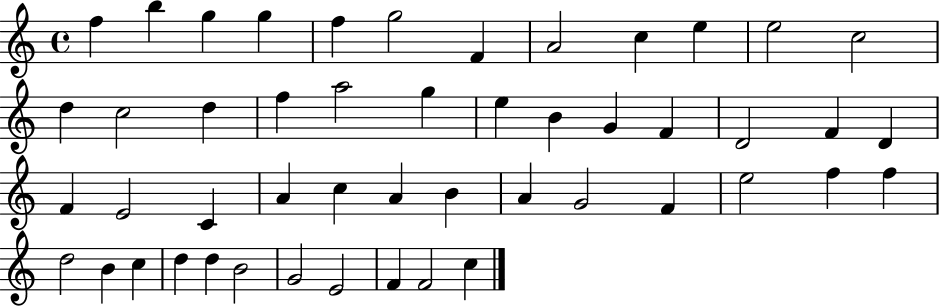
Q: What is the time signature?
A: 4/4